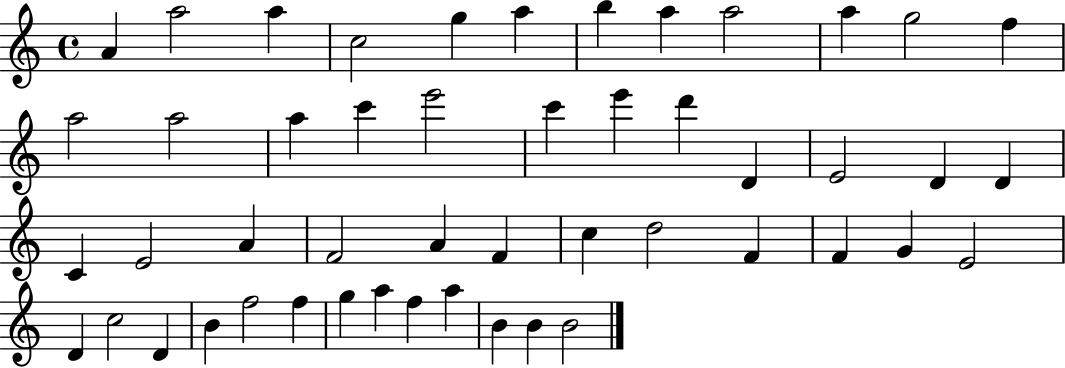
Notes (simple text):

A4/q A5/h A5/q C5/h G5/q A5/q B5/q A5/q A5/h A5/q G5/h F5/q A5/h A5/h A5/q C6/q E6/h C6/q E6/q D6/q D4/q E4/h D4/q D4/q C4/q E4/h A4/q F4/h A4/q F4/q C5/q D5/h F4/q F4/q G4/q E4/h D4/q C5/h D4/q B4/q F5/h F5/q G5/q A5/q F5/q A5/q B4/q B4/q B4/h